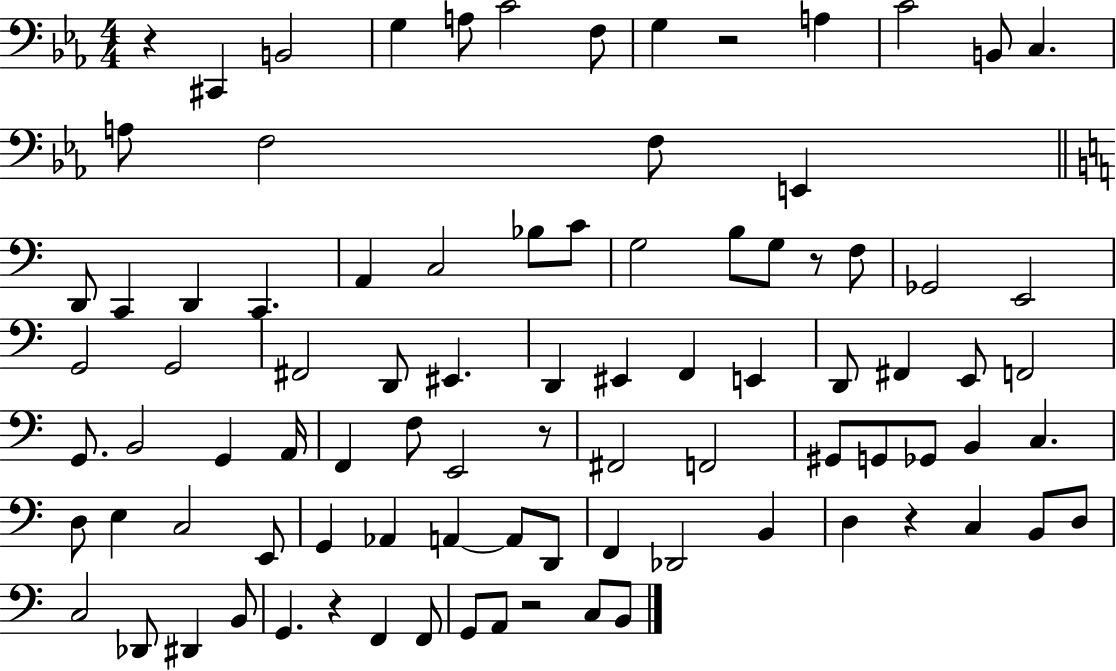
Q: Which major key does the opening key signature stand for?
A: Eb major